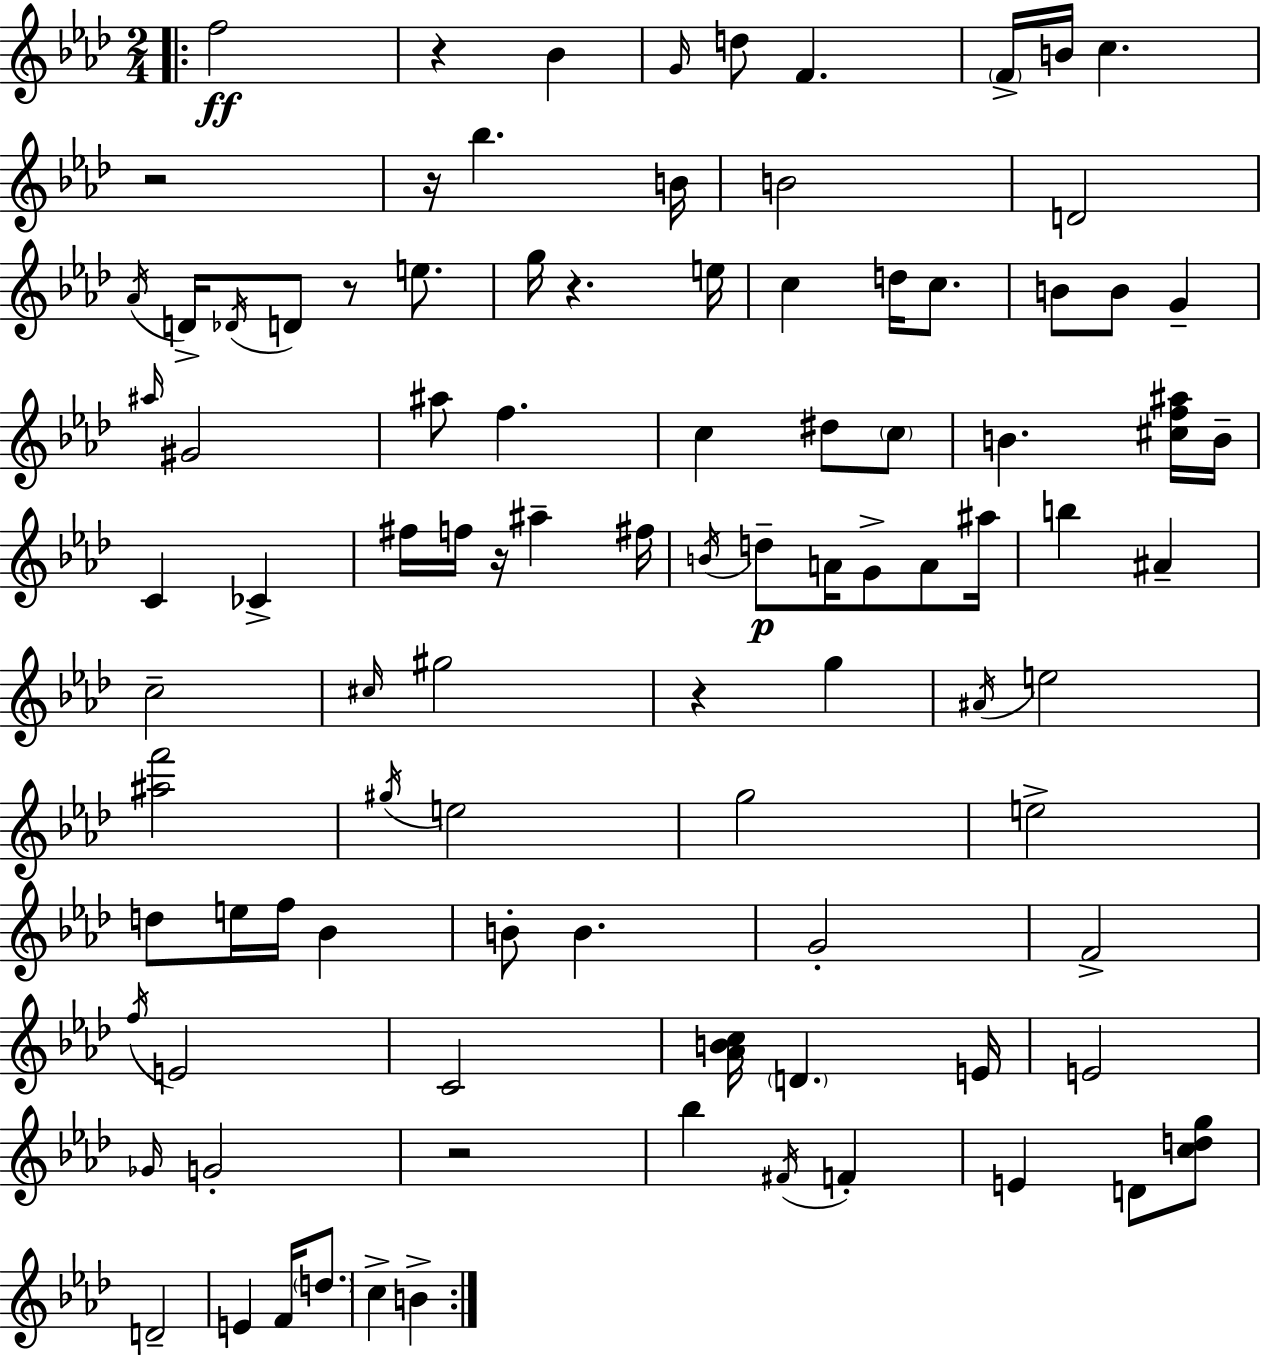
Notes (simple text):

F5/h R/q Bb4/q {G4/s} D5/e F4/q. F4/s B4/s C5/q. R/h R/s Bb5/q. B4/s B4/h D4/h {Ab4/s} D4/s {Db4/s} D4/e R/e E5/e. G5/s R/q. E5/s C5/q D5/s C5/e. B4/e B4/e G4/q {A#5/s} G#4/h A#5/e F5/q. C5/q D#5/e C5/e B4/q. [C#5,F5,A#5]/s B4/s C4/q Cb4/q F#5/s F5/s R/s A#5/q F#5/s {B4/s} D5/e A4/s G4/e A4/e A#5/s B5/q A#4/q C5/h {C#5/s} G#5/h R/q G5/q {A#4/s} E5/h [A#5,F6]/h {G#5/s} E5/h G5/h E5/h D5/e E5/s F5/s Bb4/q B4/e B4/q. G4/h F4/h {F5/s} E4/h C4/h [Ab4,B4,C5]/s D4/q. E4/s E4/h {Gb4/s} G4/h R/h Bb5/q {F#4/s} F4/q E4/q D4/e [C5,D5,G5]/e D4/h E4/q F4/s D5/e. C5/q B4/q